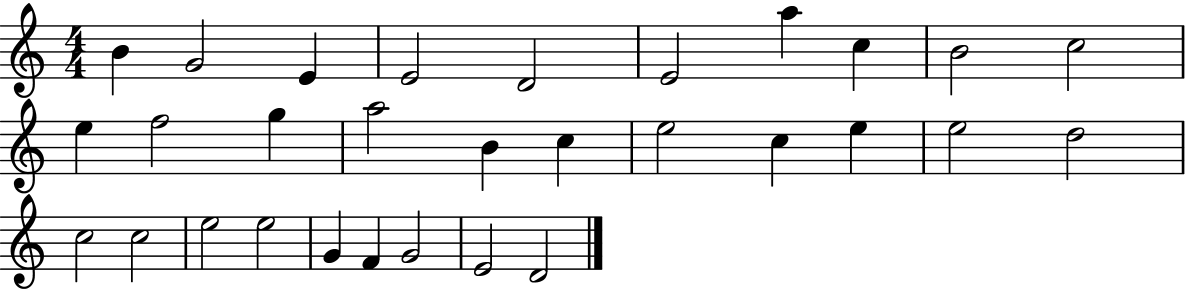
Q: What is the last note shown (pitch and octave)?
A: D4